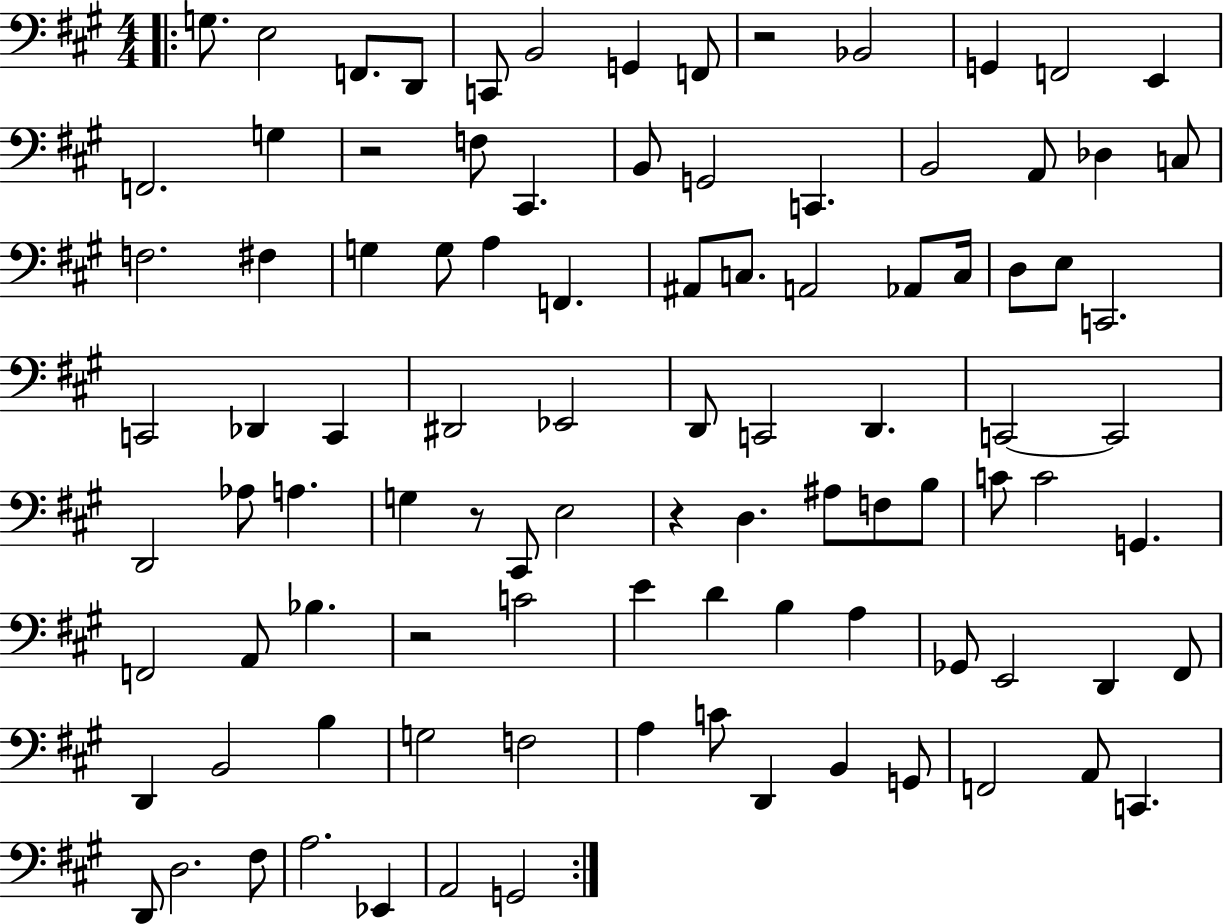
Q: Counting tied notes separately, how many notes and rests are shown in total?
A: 97